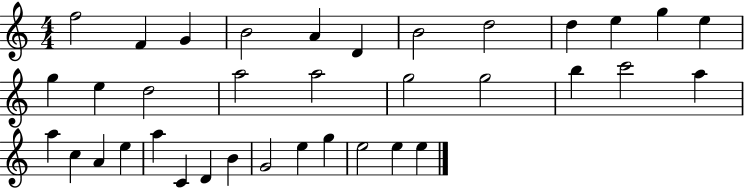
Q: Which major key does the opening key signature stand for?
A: C major